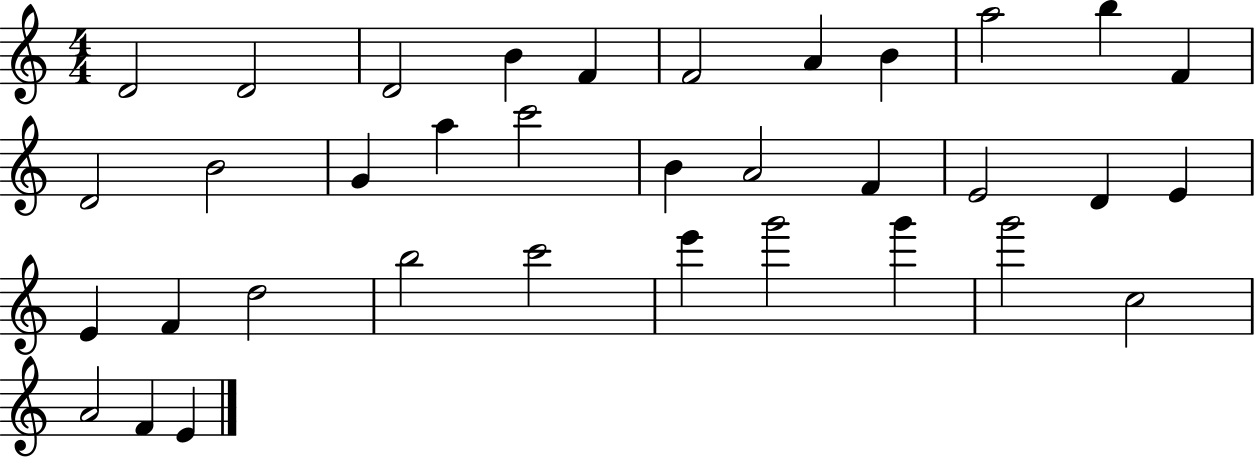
D4/h D4/h D4/h B4/q F4/q F4/h A4/q B4/q A5/h B5/q F4/q D4/h B4/h G4/q A5/q C6/h B4/q A4/h F4/q E4/h D4/q E4/q E4/q F4/q D5/h B5/h C6/h E6/q G6/h G6/q G6/h C5/h A4/h F4/q E4/q